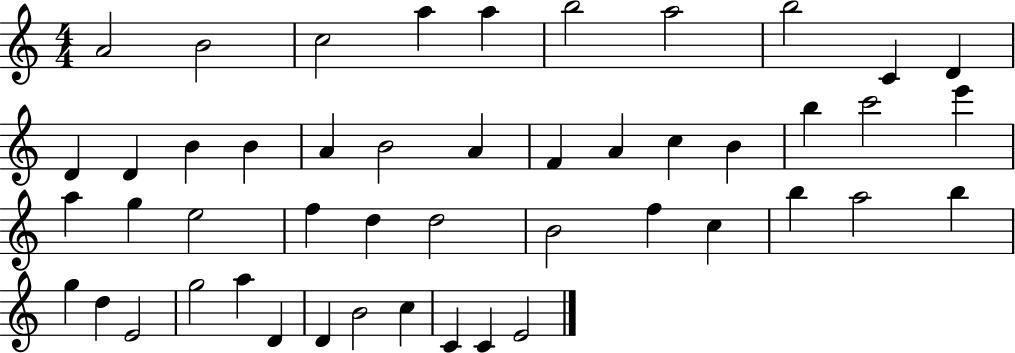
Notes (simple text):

A4/h B4/h C5/h A5/q A5/q B5/h A5/h B5/h C4/q D4/q D4/q D4/q B4/q B4/q A4/q B4/h A4/q F4/q A4/q C5/q B4/q B5/q C6/h E6/q A5/q G5/q E5/h F5/q D5/q D5/h B4/h F5/q C5/q B5/q A5/h B5/q G5/q D5/q E4/h G5/h A5/q D4/q D4/q B4/h C5/q C4/q C4/q E4/h